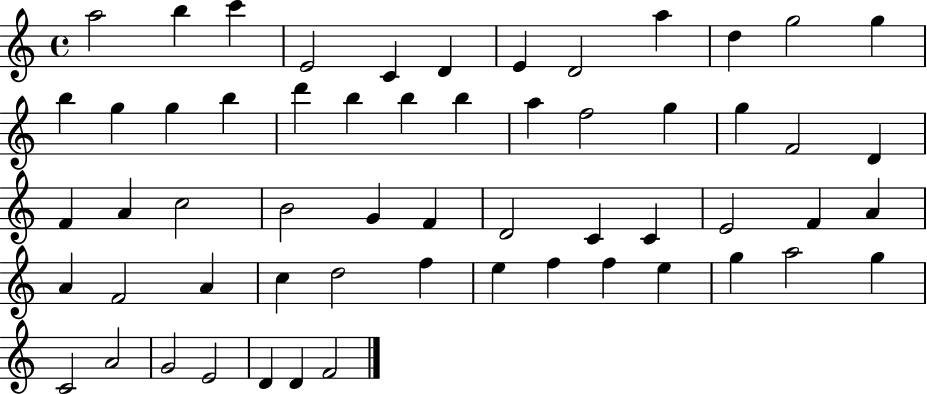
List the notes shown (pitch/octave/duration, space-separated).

A5/h B5/q C6/q E4/h C4/q D4/q E4/q D4/h A5/q D5/q G5/h G5/q B5/q G5/q G5/q B5/q D6/q B5/q B5/q B5/q A5/q F5/h G5/q G5/q F4/h D4/q F4/q A4/q C5/h B4/h G4/q F4/q D4/h C4/q C4/q E4/h F4/q A4/q A4/q F4/h A4/q C5/q D5/h F5/q E5/q F5/q F5/q E5/q G5/q A5/h G5/q C4/h A4/h G4/h E4/h D4/q D4/q F4/h